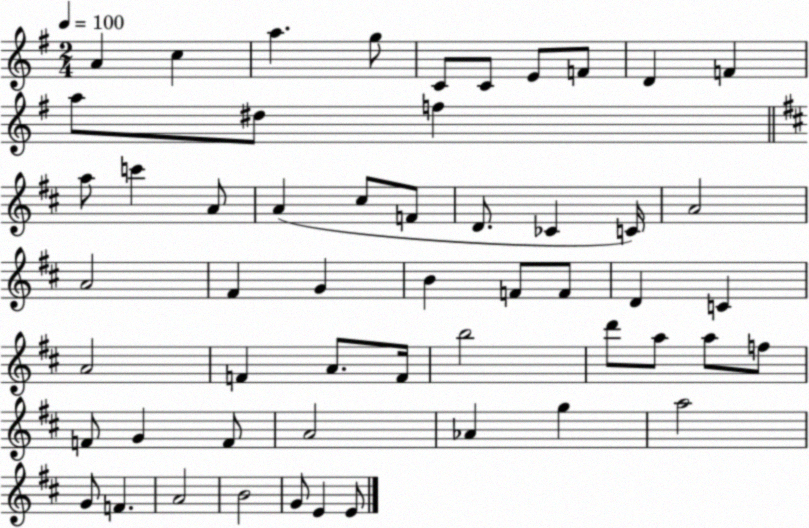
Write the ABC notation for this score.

X:1
T:
M:2/4
L:1/8
Q:1/4=100
K:G
A2 c2 | a3 g | C C E =F | D2 =F2 |
a ^d =f2 ||
K:D
a =c'2 A | (A2 c =F | D3/2 _C2 =C/2) | A4 |
A4 | F2 G2 | B2 =F =F | D2 =C2 |
A4 | =F2 A3/2 =F/2 | b4 | d' a a =f |
=F G2 =F | A4 | _A2 g2 | a4 |
G =F3 | A4 | B4 | G E2 E |]